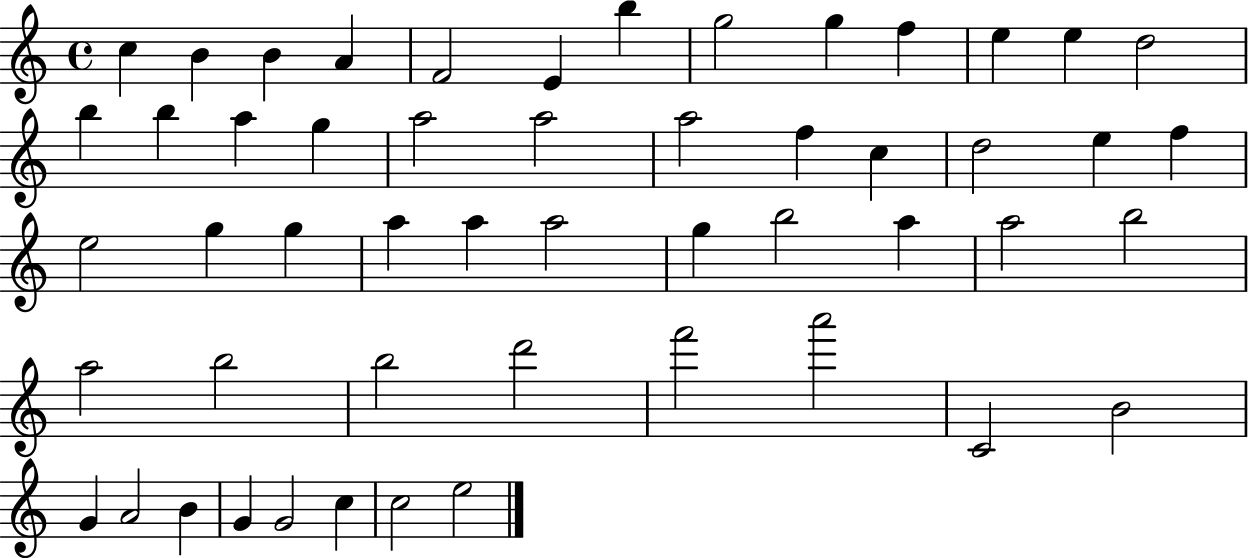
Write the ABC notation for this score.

X:1
T:
M:C
L:1/8
K:C
c2 B2 B2 A2 | F4 E2 b2 | g4 g2 f2 | e2 e2 d4 |
b2 b2 a2 g2 | a4 a4 | a4 f2 c2 | d4 e2 f2 |
e4 g2 g2 | a2 a2 a4 | g2 b4 a2 | a4 b4 |
a4 b4 | b4 d'4 | f'4 a'4 | C4 B4 |
G2 A4 B2 | G2 G4 c2 | c4 e4 |]